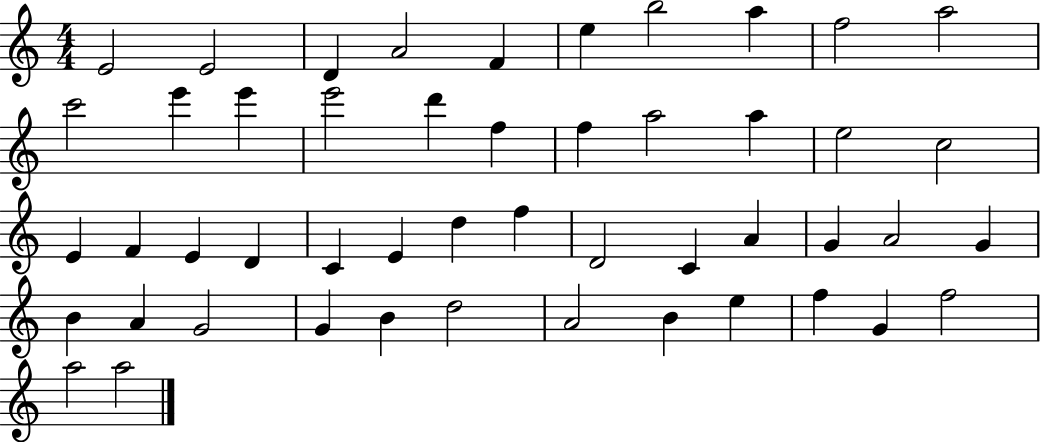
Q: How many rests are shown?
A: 0